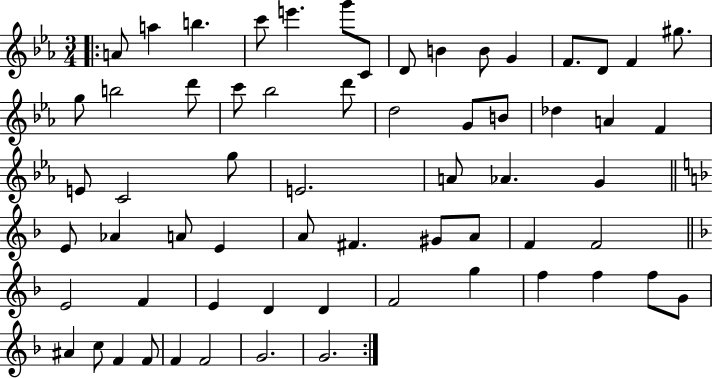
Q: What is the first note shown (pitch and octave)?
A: A4